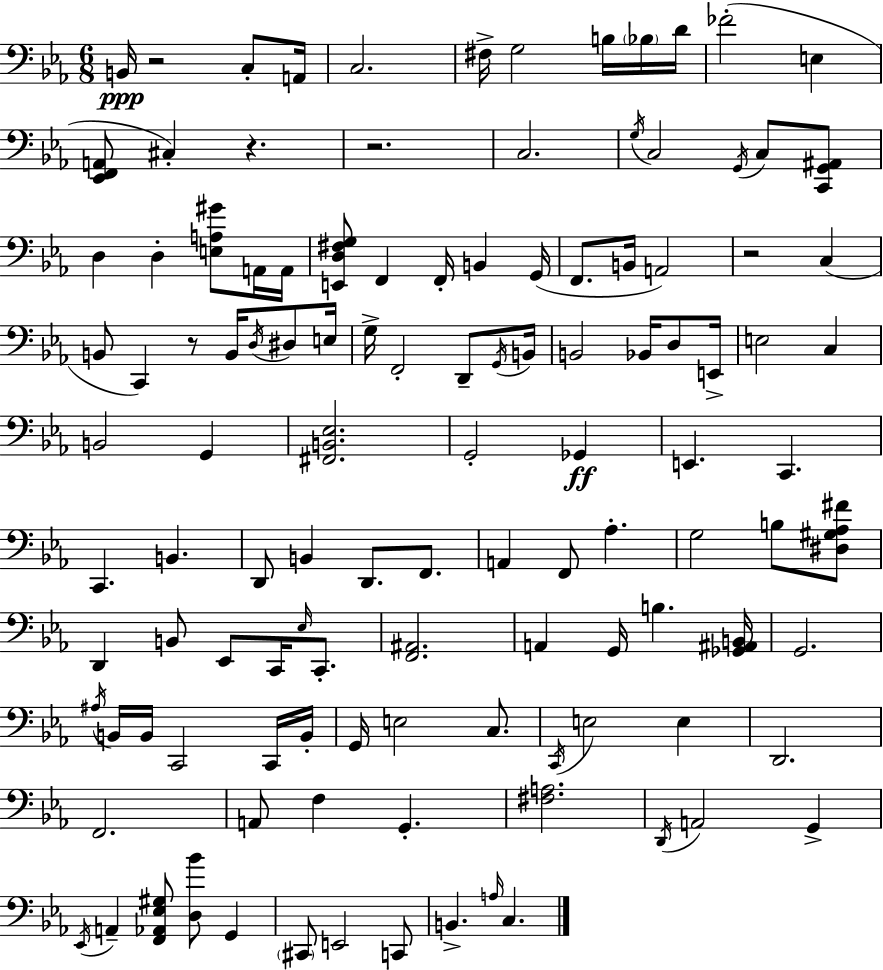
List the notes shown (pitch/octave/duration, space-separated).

B2/s R/h C3/e A2/s C3/h. F#3/s G3/h B3/s Bb3/s D4/s Fb4/h E3/q [Eb2,F2,A2]/e C#3/q R/q. R/h. C3/h. {G3/s} C3/h {G2/s} C3/e [C2,G2,A#2]/e D3/q D3/q [E3,A3,G#4]/e A2/s A2/s [E2,D3,F#3,G3]/e F2/q F2/s B2/q G2/s F2/e. B2/s A2/h R/h C3/q B2/e C2/q R/e B2/s {D3/s} D#3/e E3/s G3/s F2/h D2/e {G2/s} B2/s B2/h Bb2/s D3/e E2/s E3/h C3/q B2/h G2/q [F#2,B2,Eb3]/h. G2/h Gb2/q E2/q. C2/q. C2/q. B2/q. D2/e B2/q D2/e. F2/e. A2/q F2/e Ab3/q. G3/h B3/e [D#3,G#3,Ab3,F#4]/e D2/q B2/e Eb2/e C2/s {Eb3/s} C2/e. [F2,A#2]/h. A2/q G2/s B3/q. [Gb2,A#2,B2]/s G2/h. {A#3/s} B2/s B2/s C2/h C2/s B2/s G2/s E3/h C3/e. {C2/s} E3/h E3/q D2/h. F2/h. A2/e F3/q G2/q. [F#3,A3]/h. {D2/s} A2/h G2/q {Eb2/s} A2/q [F2,Ab2,Eb3,G#3]/e [D3,Bb4]/e G2/q C#2/e E2/h C2/e B2/q. {A3/s} C3/q.